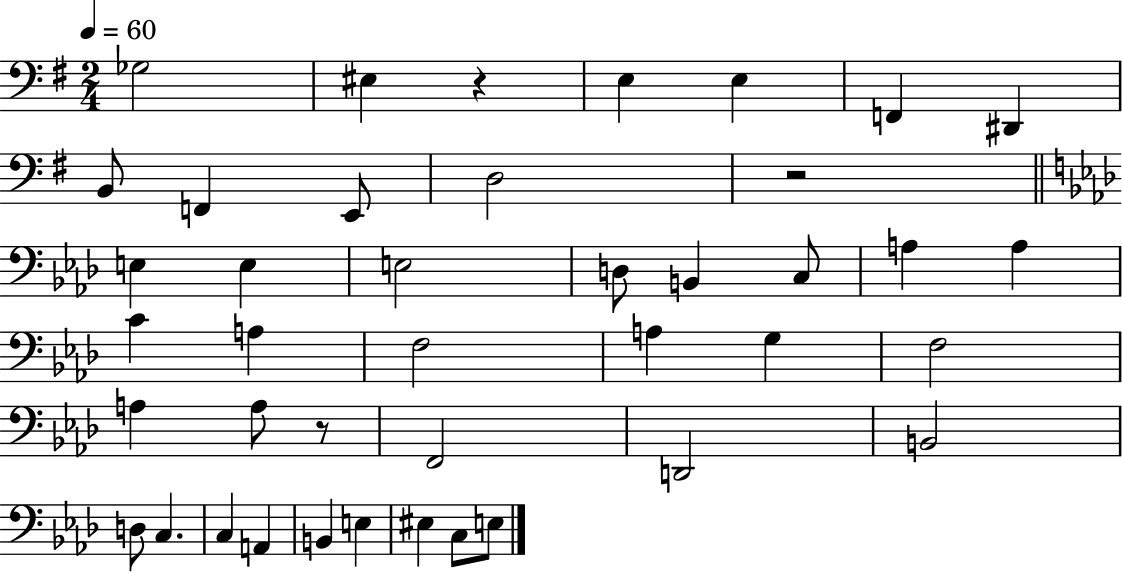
{
  \clef bass
  \numericTimeSignature
  \time 2/4
  \key g \major
  \tempo 4 = 60
  ges2 | eis4 r4 | e4 e4 | f,4 dis,4 | \break b,8 f,4 e,8 | d2 | r2 | \bar "||" \break \key aes \major e4 e4 | e2 | d8 b,4 c8 | a4 a4 | \break c'4 a4 | f2 | a4 g4 | f2 | \break a4 a8 r8 | f,2 | d,2 | b,2 | \break d8 c4. | c4 a,4 | b,4 e4 | eis4 c8 e8 | \break \bar "|."
}